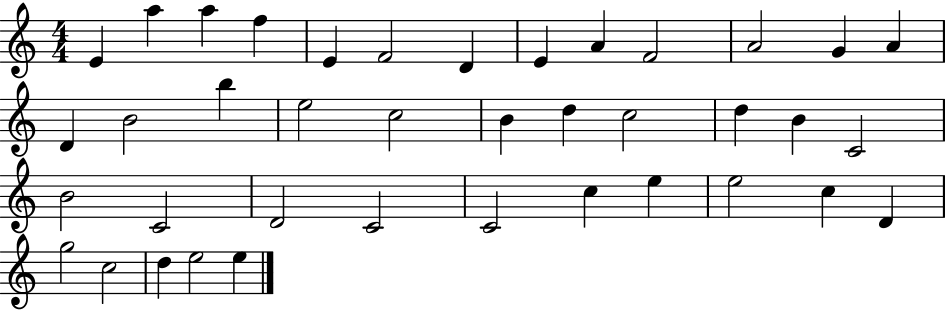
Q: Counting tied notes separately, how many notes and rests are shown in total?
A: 39